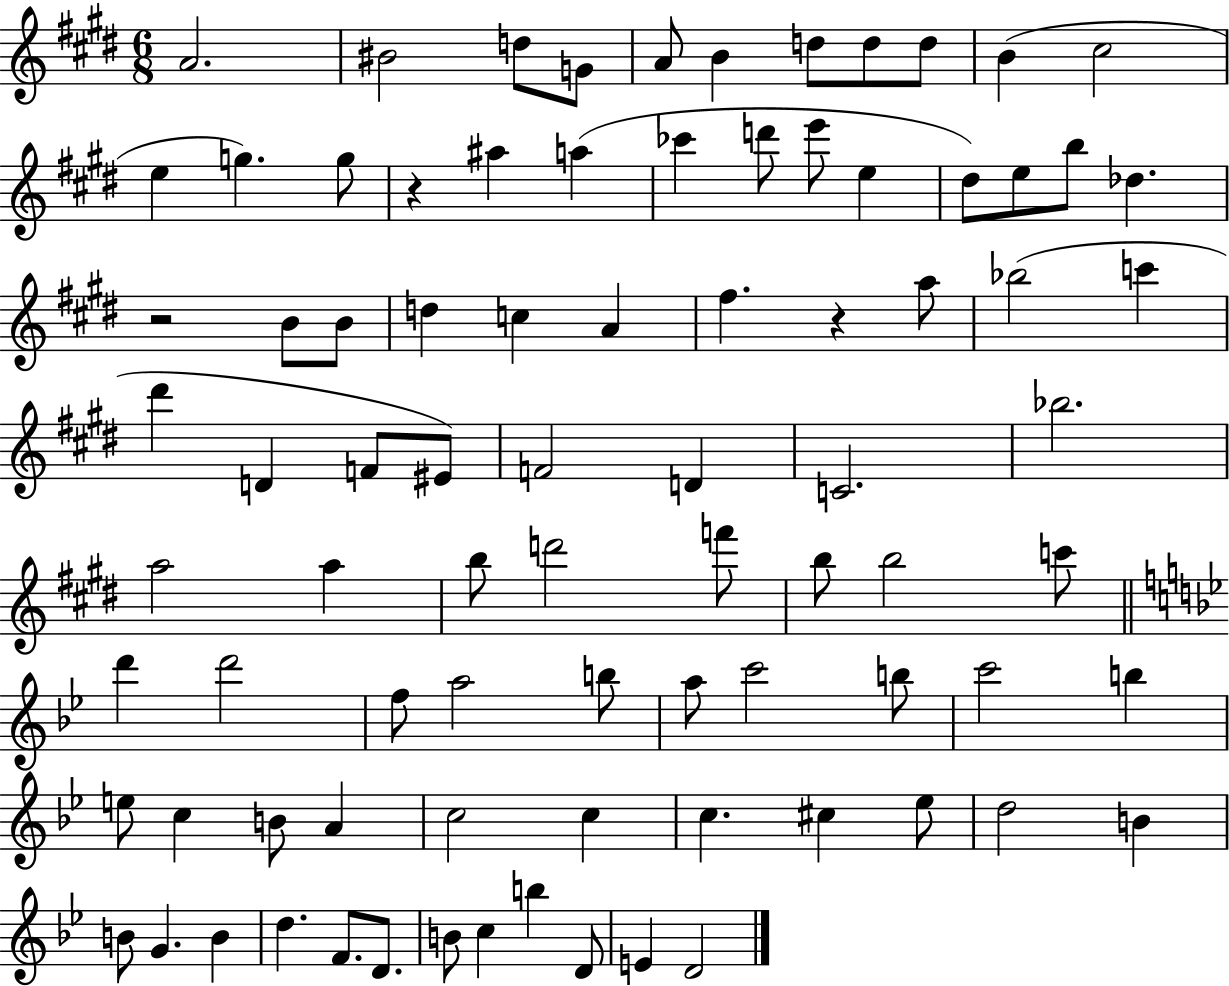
A4/h. B#4/h D5/e G4/e A4/e B4/q D5/e D5/e D5/e B4/q C#5/h E5/q G5/q. G5/e R/q A#5/q A5/q Cb6/q D6/e E6/e E5/q D#5/e E5/e B5/e Db5/q. R/h B4/e B4/e D5/q C5/q A4/q F#5/q. R/q A5/e Bb5/h C6/q D#6/q D4/q F4/e E#4/e F4/h D4/q C4/h. Bb5/h. A5/h A5/q B5/e D6/h F6/e B5/e B5/h C6/e D6/q D6/h F5/e A5/h B5/e A5/e C6/h B5/e C6/h B5/q E5/e C5/q B4/e A4/q C5/h C5/q C5/q. C#5/q Eb5/e D5/h B4/q B4/e G4/q. B4/q D5/q. F4/e. D4/e. B4/e C5/q B5/q D4/e E4/q D4/h